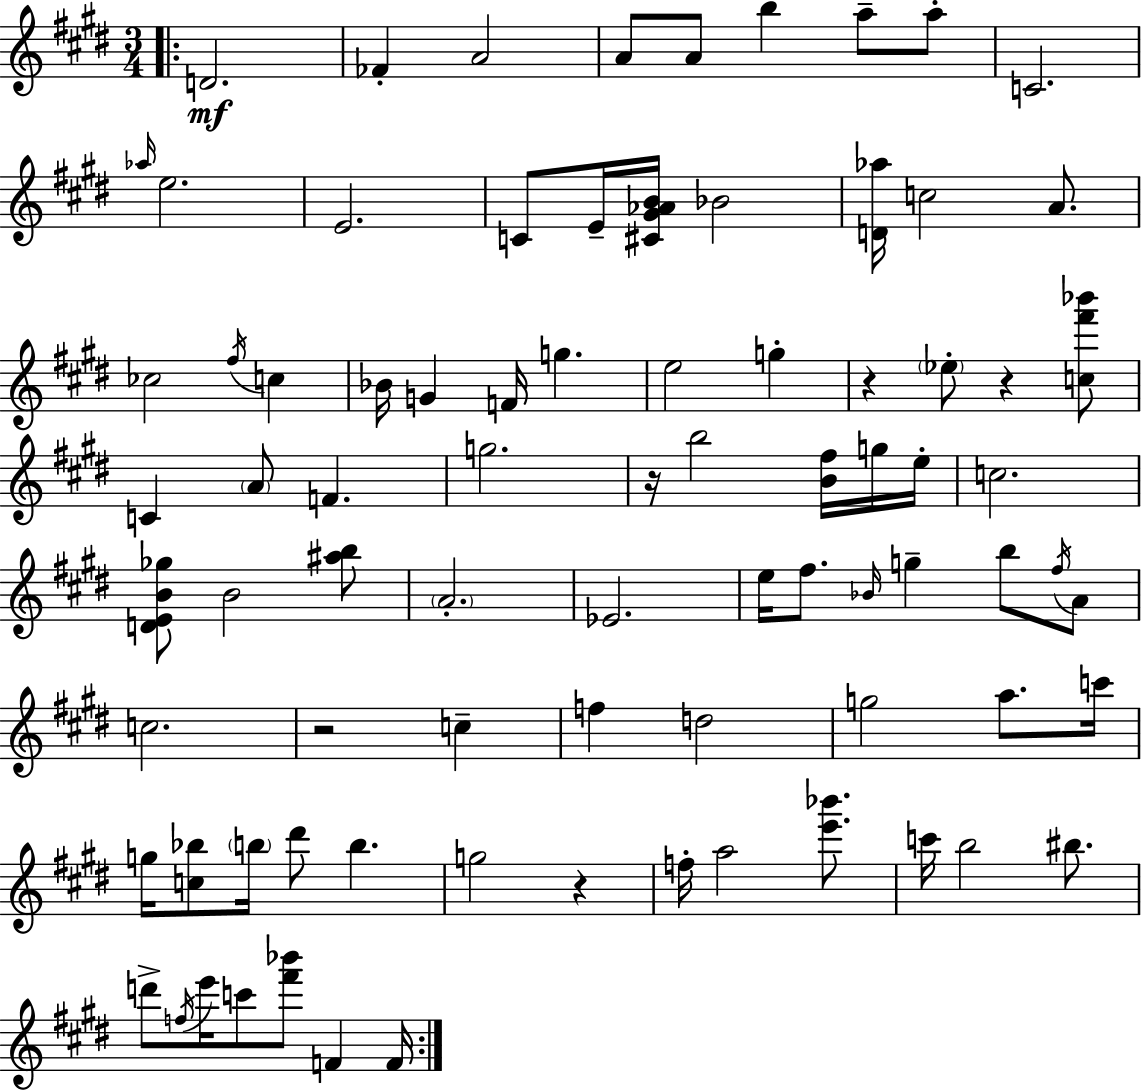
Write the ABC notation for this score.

X:1
T:
M:3/4
L:1/8
K:E
|: !mf!=D6 | ._F2 A4 | A A b2 !tenuto!a .a | =C6 |
{_a/2} e6 | E6 | =C !tenuto!E/2 [^CG_AB]/2 _B4 | [=D_a]/2 =c4 =A3/2 |
_c4 {/f/2} =c2 | _B/2 =G2 =F/2 =g3 | e4 .=g2 | z2 ._e z2 [=cf'_b'] |
=C2 A =F3 | =g6 | z/2 b4 [Bf]/2 =g/2 .e/2 | =c6 |
[=DEB_g] B4 [^ab] | .A6 | _E6 | e/2 f3/2 {_B/2} !tenuto!=g2 =b {/f/2} A |
=c6 | z4 !tenuto!=c2 | =f2 =d4 | =g4 a3/2 =c'/2 |
=g/2 [=c_b] =b/2 d' =b3 | =g4 z2 | .=f/2 a4 [e'_b']3/2 | =c'/2 b4 ^b3/2 |
!accent!=d' {/=f/2} e'/2 =c' [^f'_b'] =F2 =F/2 :|